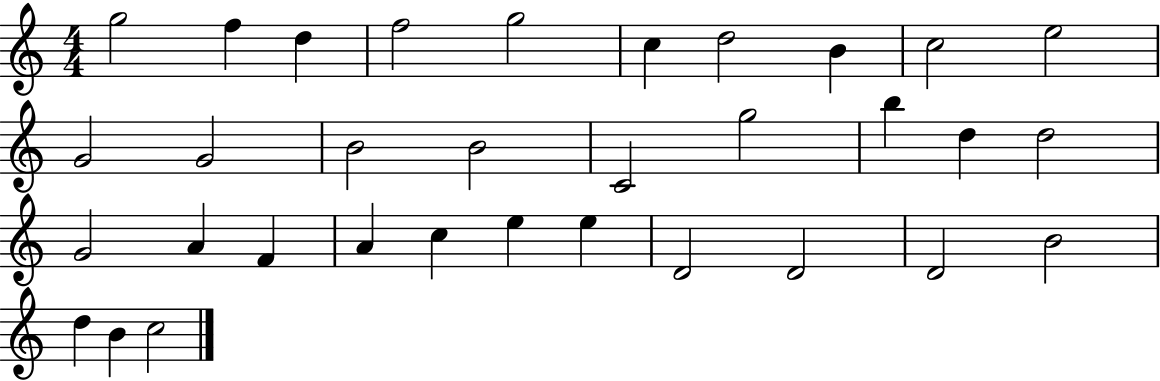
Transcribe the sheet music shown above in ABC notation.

X:1
T:
M:4/4
L:1/8
K:C
g4 f2 d2 | f4 g4 | c2 d4 B2 | c4 e4 |
G4 G4 | B4 B4 | C4 g4 | b2 d2 d4 |
G4 A2 F2 | A2 c2 e2 e2 | D4 D4 | D4 B4 |
d2 B2 c4 |]